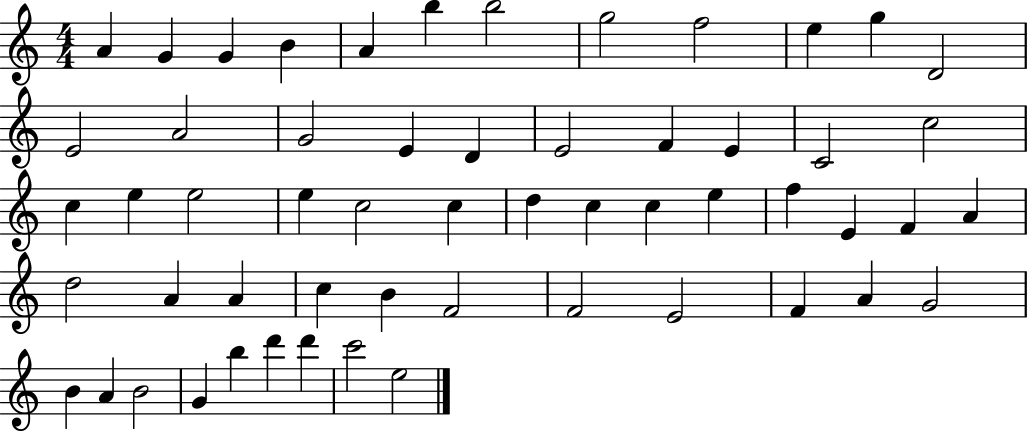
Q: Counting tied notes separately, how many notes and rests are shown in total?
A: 56